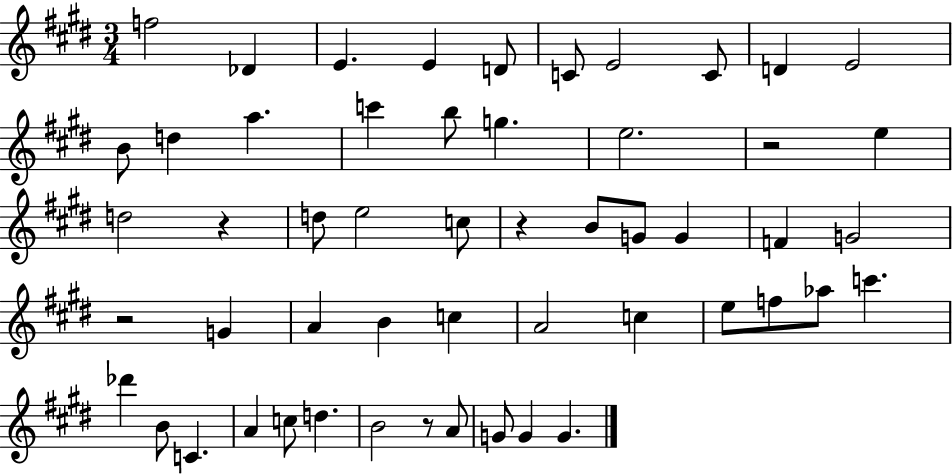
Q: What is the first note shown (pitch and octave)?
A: F5